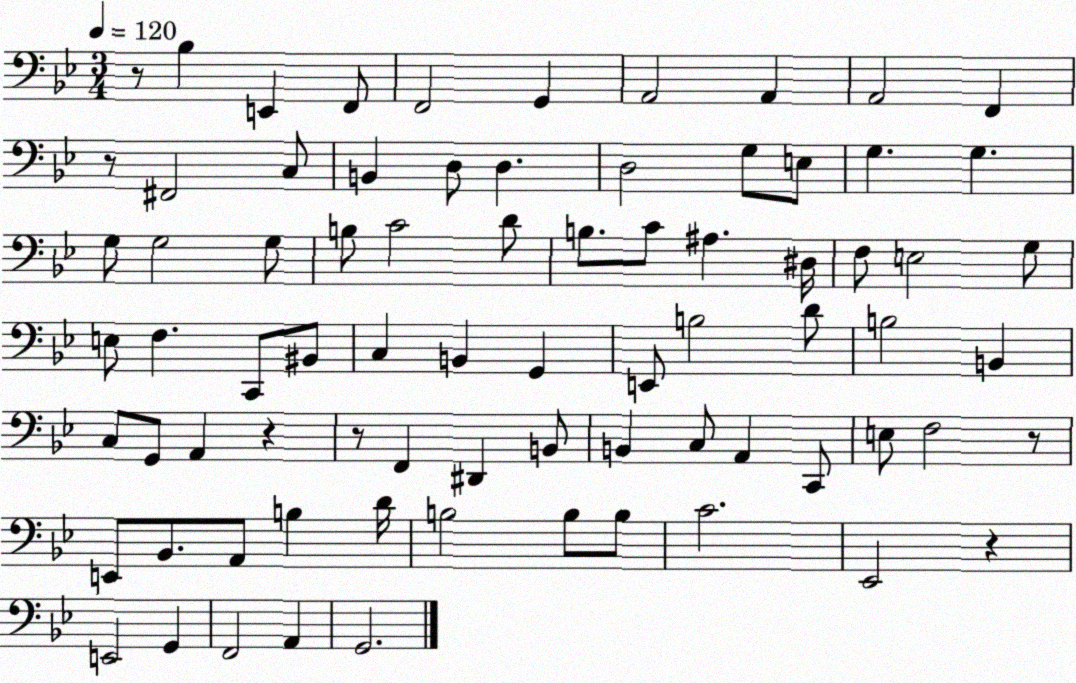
X:1
T:
M:3/4
L:1/8
Q:1/4=120
K:Bb clef=bass
z B,2 =E,,2 F,, | F,,4 G,,2 | A,,4 A,,2 | A,,4 F,,2 |
z ^F,,4 C, | =B,,2 D, D,3 | D,4 G, =E, | G,3 G,3 |
G, G,4 G, | =B, C4 D | =B,3/2 C ^A,3 ^D,/2 | F, =E,4 G, |
=E, F,3 C,, ^B,, | C,2 =B,,2 G,,2 | =E,, =B,4 D | =B,4 =B,,2 |
C, G,, A,,2 z2 | z F,,2 ^D,,2 =B,, | =B,,2 C, A,,2 C,, | =E, F,4 z |
=E,, B,,3/2 A,, =B,2 D/2 | =B,4 =B, =B, | C6 | E,,4 z2 |
=E,,4 G,,2 | F,,4 A,,2 | G,,6 |]